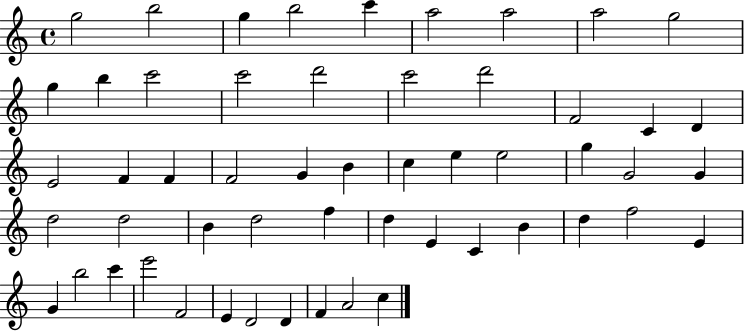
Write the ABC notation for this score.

X:1
T:
M:C
L:1/8
K:C
g4 b4 | g2 b4 c'2 | a4 a4 | a4 g4 |
g2 b2 c'4 | c'4 d'4 | c'4 d'4 | F4 C2 D2 |
E4 F2 F2 | F4 G2 B2 | c2 e2 e4 | g2 G4 G2 |
d4 d4 | B2 d4 f2 | d2 E2 C2 B2 | d2 f4 E2 |
G2 b4 c'2 | e'4 F4 | E2 D4 D2 | F2 A4 c2 |]